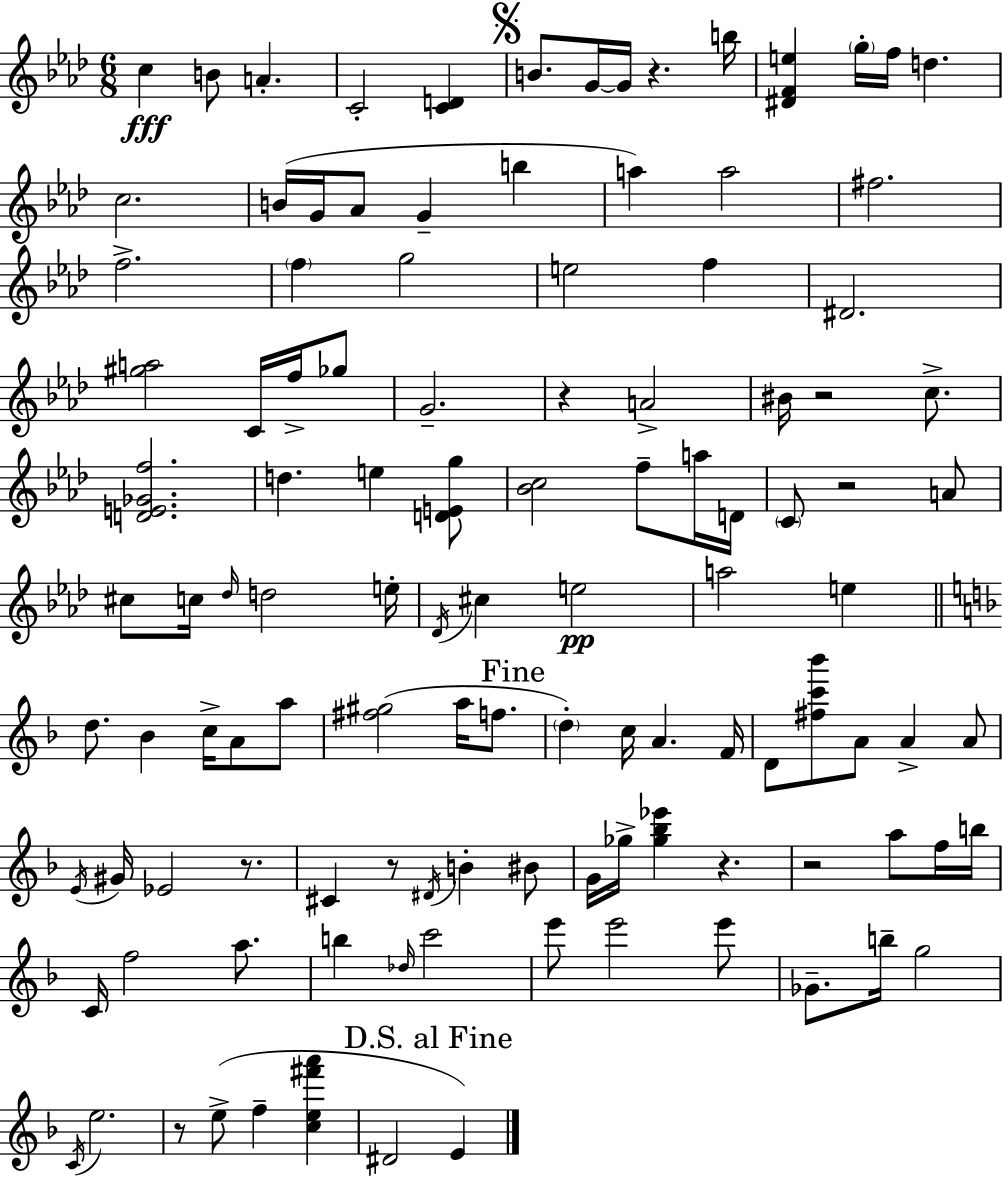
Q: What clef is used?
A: treble